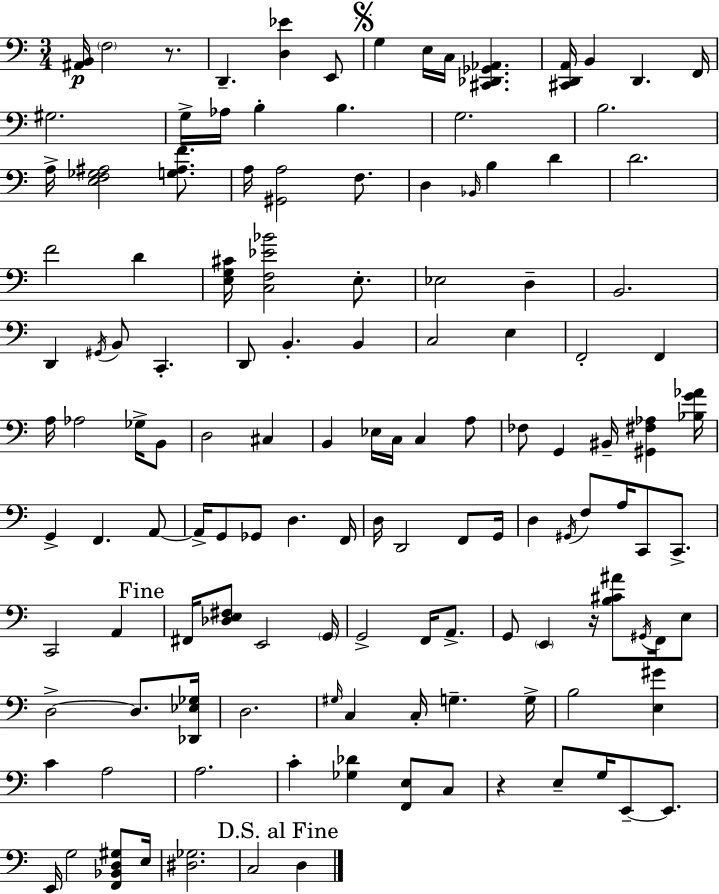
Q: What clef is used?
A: bass